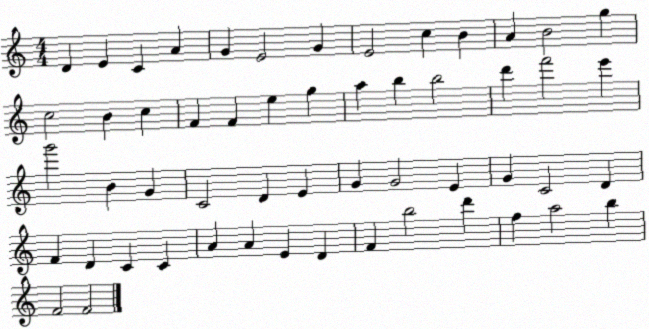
X:1
T:
M:4/4
L:1/8
K:C
D2 E2 C2 A2 | G2 E4 G2 | E4 c2 B2 | A2 B4 g2 |
c4 B2 c2 | F2 F2 e2 g2 | a2 b2 b4 | d'2 f'4 e'2 |
g'4 B2 G2 | C4 D2 E2 | G2 G4 E2 | G2 C4 D2 |
F2 D2 C2 C2 | A2 A2 E2 D2 | F2 b4 d'2 | f2 a4 b2 |
F4 F4 |]